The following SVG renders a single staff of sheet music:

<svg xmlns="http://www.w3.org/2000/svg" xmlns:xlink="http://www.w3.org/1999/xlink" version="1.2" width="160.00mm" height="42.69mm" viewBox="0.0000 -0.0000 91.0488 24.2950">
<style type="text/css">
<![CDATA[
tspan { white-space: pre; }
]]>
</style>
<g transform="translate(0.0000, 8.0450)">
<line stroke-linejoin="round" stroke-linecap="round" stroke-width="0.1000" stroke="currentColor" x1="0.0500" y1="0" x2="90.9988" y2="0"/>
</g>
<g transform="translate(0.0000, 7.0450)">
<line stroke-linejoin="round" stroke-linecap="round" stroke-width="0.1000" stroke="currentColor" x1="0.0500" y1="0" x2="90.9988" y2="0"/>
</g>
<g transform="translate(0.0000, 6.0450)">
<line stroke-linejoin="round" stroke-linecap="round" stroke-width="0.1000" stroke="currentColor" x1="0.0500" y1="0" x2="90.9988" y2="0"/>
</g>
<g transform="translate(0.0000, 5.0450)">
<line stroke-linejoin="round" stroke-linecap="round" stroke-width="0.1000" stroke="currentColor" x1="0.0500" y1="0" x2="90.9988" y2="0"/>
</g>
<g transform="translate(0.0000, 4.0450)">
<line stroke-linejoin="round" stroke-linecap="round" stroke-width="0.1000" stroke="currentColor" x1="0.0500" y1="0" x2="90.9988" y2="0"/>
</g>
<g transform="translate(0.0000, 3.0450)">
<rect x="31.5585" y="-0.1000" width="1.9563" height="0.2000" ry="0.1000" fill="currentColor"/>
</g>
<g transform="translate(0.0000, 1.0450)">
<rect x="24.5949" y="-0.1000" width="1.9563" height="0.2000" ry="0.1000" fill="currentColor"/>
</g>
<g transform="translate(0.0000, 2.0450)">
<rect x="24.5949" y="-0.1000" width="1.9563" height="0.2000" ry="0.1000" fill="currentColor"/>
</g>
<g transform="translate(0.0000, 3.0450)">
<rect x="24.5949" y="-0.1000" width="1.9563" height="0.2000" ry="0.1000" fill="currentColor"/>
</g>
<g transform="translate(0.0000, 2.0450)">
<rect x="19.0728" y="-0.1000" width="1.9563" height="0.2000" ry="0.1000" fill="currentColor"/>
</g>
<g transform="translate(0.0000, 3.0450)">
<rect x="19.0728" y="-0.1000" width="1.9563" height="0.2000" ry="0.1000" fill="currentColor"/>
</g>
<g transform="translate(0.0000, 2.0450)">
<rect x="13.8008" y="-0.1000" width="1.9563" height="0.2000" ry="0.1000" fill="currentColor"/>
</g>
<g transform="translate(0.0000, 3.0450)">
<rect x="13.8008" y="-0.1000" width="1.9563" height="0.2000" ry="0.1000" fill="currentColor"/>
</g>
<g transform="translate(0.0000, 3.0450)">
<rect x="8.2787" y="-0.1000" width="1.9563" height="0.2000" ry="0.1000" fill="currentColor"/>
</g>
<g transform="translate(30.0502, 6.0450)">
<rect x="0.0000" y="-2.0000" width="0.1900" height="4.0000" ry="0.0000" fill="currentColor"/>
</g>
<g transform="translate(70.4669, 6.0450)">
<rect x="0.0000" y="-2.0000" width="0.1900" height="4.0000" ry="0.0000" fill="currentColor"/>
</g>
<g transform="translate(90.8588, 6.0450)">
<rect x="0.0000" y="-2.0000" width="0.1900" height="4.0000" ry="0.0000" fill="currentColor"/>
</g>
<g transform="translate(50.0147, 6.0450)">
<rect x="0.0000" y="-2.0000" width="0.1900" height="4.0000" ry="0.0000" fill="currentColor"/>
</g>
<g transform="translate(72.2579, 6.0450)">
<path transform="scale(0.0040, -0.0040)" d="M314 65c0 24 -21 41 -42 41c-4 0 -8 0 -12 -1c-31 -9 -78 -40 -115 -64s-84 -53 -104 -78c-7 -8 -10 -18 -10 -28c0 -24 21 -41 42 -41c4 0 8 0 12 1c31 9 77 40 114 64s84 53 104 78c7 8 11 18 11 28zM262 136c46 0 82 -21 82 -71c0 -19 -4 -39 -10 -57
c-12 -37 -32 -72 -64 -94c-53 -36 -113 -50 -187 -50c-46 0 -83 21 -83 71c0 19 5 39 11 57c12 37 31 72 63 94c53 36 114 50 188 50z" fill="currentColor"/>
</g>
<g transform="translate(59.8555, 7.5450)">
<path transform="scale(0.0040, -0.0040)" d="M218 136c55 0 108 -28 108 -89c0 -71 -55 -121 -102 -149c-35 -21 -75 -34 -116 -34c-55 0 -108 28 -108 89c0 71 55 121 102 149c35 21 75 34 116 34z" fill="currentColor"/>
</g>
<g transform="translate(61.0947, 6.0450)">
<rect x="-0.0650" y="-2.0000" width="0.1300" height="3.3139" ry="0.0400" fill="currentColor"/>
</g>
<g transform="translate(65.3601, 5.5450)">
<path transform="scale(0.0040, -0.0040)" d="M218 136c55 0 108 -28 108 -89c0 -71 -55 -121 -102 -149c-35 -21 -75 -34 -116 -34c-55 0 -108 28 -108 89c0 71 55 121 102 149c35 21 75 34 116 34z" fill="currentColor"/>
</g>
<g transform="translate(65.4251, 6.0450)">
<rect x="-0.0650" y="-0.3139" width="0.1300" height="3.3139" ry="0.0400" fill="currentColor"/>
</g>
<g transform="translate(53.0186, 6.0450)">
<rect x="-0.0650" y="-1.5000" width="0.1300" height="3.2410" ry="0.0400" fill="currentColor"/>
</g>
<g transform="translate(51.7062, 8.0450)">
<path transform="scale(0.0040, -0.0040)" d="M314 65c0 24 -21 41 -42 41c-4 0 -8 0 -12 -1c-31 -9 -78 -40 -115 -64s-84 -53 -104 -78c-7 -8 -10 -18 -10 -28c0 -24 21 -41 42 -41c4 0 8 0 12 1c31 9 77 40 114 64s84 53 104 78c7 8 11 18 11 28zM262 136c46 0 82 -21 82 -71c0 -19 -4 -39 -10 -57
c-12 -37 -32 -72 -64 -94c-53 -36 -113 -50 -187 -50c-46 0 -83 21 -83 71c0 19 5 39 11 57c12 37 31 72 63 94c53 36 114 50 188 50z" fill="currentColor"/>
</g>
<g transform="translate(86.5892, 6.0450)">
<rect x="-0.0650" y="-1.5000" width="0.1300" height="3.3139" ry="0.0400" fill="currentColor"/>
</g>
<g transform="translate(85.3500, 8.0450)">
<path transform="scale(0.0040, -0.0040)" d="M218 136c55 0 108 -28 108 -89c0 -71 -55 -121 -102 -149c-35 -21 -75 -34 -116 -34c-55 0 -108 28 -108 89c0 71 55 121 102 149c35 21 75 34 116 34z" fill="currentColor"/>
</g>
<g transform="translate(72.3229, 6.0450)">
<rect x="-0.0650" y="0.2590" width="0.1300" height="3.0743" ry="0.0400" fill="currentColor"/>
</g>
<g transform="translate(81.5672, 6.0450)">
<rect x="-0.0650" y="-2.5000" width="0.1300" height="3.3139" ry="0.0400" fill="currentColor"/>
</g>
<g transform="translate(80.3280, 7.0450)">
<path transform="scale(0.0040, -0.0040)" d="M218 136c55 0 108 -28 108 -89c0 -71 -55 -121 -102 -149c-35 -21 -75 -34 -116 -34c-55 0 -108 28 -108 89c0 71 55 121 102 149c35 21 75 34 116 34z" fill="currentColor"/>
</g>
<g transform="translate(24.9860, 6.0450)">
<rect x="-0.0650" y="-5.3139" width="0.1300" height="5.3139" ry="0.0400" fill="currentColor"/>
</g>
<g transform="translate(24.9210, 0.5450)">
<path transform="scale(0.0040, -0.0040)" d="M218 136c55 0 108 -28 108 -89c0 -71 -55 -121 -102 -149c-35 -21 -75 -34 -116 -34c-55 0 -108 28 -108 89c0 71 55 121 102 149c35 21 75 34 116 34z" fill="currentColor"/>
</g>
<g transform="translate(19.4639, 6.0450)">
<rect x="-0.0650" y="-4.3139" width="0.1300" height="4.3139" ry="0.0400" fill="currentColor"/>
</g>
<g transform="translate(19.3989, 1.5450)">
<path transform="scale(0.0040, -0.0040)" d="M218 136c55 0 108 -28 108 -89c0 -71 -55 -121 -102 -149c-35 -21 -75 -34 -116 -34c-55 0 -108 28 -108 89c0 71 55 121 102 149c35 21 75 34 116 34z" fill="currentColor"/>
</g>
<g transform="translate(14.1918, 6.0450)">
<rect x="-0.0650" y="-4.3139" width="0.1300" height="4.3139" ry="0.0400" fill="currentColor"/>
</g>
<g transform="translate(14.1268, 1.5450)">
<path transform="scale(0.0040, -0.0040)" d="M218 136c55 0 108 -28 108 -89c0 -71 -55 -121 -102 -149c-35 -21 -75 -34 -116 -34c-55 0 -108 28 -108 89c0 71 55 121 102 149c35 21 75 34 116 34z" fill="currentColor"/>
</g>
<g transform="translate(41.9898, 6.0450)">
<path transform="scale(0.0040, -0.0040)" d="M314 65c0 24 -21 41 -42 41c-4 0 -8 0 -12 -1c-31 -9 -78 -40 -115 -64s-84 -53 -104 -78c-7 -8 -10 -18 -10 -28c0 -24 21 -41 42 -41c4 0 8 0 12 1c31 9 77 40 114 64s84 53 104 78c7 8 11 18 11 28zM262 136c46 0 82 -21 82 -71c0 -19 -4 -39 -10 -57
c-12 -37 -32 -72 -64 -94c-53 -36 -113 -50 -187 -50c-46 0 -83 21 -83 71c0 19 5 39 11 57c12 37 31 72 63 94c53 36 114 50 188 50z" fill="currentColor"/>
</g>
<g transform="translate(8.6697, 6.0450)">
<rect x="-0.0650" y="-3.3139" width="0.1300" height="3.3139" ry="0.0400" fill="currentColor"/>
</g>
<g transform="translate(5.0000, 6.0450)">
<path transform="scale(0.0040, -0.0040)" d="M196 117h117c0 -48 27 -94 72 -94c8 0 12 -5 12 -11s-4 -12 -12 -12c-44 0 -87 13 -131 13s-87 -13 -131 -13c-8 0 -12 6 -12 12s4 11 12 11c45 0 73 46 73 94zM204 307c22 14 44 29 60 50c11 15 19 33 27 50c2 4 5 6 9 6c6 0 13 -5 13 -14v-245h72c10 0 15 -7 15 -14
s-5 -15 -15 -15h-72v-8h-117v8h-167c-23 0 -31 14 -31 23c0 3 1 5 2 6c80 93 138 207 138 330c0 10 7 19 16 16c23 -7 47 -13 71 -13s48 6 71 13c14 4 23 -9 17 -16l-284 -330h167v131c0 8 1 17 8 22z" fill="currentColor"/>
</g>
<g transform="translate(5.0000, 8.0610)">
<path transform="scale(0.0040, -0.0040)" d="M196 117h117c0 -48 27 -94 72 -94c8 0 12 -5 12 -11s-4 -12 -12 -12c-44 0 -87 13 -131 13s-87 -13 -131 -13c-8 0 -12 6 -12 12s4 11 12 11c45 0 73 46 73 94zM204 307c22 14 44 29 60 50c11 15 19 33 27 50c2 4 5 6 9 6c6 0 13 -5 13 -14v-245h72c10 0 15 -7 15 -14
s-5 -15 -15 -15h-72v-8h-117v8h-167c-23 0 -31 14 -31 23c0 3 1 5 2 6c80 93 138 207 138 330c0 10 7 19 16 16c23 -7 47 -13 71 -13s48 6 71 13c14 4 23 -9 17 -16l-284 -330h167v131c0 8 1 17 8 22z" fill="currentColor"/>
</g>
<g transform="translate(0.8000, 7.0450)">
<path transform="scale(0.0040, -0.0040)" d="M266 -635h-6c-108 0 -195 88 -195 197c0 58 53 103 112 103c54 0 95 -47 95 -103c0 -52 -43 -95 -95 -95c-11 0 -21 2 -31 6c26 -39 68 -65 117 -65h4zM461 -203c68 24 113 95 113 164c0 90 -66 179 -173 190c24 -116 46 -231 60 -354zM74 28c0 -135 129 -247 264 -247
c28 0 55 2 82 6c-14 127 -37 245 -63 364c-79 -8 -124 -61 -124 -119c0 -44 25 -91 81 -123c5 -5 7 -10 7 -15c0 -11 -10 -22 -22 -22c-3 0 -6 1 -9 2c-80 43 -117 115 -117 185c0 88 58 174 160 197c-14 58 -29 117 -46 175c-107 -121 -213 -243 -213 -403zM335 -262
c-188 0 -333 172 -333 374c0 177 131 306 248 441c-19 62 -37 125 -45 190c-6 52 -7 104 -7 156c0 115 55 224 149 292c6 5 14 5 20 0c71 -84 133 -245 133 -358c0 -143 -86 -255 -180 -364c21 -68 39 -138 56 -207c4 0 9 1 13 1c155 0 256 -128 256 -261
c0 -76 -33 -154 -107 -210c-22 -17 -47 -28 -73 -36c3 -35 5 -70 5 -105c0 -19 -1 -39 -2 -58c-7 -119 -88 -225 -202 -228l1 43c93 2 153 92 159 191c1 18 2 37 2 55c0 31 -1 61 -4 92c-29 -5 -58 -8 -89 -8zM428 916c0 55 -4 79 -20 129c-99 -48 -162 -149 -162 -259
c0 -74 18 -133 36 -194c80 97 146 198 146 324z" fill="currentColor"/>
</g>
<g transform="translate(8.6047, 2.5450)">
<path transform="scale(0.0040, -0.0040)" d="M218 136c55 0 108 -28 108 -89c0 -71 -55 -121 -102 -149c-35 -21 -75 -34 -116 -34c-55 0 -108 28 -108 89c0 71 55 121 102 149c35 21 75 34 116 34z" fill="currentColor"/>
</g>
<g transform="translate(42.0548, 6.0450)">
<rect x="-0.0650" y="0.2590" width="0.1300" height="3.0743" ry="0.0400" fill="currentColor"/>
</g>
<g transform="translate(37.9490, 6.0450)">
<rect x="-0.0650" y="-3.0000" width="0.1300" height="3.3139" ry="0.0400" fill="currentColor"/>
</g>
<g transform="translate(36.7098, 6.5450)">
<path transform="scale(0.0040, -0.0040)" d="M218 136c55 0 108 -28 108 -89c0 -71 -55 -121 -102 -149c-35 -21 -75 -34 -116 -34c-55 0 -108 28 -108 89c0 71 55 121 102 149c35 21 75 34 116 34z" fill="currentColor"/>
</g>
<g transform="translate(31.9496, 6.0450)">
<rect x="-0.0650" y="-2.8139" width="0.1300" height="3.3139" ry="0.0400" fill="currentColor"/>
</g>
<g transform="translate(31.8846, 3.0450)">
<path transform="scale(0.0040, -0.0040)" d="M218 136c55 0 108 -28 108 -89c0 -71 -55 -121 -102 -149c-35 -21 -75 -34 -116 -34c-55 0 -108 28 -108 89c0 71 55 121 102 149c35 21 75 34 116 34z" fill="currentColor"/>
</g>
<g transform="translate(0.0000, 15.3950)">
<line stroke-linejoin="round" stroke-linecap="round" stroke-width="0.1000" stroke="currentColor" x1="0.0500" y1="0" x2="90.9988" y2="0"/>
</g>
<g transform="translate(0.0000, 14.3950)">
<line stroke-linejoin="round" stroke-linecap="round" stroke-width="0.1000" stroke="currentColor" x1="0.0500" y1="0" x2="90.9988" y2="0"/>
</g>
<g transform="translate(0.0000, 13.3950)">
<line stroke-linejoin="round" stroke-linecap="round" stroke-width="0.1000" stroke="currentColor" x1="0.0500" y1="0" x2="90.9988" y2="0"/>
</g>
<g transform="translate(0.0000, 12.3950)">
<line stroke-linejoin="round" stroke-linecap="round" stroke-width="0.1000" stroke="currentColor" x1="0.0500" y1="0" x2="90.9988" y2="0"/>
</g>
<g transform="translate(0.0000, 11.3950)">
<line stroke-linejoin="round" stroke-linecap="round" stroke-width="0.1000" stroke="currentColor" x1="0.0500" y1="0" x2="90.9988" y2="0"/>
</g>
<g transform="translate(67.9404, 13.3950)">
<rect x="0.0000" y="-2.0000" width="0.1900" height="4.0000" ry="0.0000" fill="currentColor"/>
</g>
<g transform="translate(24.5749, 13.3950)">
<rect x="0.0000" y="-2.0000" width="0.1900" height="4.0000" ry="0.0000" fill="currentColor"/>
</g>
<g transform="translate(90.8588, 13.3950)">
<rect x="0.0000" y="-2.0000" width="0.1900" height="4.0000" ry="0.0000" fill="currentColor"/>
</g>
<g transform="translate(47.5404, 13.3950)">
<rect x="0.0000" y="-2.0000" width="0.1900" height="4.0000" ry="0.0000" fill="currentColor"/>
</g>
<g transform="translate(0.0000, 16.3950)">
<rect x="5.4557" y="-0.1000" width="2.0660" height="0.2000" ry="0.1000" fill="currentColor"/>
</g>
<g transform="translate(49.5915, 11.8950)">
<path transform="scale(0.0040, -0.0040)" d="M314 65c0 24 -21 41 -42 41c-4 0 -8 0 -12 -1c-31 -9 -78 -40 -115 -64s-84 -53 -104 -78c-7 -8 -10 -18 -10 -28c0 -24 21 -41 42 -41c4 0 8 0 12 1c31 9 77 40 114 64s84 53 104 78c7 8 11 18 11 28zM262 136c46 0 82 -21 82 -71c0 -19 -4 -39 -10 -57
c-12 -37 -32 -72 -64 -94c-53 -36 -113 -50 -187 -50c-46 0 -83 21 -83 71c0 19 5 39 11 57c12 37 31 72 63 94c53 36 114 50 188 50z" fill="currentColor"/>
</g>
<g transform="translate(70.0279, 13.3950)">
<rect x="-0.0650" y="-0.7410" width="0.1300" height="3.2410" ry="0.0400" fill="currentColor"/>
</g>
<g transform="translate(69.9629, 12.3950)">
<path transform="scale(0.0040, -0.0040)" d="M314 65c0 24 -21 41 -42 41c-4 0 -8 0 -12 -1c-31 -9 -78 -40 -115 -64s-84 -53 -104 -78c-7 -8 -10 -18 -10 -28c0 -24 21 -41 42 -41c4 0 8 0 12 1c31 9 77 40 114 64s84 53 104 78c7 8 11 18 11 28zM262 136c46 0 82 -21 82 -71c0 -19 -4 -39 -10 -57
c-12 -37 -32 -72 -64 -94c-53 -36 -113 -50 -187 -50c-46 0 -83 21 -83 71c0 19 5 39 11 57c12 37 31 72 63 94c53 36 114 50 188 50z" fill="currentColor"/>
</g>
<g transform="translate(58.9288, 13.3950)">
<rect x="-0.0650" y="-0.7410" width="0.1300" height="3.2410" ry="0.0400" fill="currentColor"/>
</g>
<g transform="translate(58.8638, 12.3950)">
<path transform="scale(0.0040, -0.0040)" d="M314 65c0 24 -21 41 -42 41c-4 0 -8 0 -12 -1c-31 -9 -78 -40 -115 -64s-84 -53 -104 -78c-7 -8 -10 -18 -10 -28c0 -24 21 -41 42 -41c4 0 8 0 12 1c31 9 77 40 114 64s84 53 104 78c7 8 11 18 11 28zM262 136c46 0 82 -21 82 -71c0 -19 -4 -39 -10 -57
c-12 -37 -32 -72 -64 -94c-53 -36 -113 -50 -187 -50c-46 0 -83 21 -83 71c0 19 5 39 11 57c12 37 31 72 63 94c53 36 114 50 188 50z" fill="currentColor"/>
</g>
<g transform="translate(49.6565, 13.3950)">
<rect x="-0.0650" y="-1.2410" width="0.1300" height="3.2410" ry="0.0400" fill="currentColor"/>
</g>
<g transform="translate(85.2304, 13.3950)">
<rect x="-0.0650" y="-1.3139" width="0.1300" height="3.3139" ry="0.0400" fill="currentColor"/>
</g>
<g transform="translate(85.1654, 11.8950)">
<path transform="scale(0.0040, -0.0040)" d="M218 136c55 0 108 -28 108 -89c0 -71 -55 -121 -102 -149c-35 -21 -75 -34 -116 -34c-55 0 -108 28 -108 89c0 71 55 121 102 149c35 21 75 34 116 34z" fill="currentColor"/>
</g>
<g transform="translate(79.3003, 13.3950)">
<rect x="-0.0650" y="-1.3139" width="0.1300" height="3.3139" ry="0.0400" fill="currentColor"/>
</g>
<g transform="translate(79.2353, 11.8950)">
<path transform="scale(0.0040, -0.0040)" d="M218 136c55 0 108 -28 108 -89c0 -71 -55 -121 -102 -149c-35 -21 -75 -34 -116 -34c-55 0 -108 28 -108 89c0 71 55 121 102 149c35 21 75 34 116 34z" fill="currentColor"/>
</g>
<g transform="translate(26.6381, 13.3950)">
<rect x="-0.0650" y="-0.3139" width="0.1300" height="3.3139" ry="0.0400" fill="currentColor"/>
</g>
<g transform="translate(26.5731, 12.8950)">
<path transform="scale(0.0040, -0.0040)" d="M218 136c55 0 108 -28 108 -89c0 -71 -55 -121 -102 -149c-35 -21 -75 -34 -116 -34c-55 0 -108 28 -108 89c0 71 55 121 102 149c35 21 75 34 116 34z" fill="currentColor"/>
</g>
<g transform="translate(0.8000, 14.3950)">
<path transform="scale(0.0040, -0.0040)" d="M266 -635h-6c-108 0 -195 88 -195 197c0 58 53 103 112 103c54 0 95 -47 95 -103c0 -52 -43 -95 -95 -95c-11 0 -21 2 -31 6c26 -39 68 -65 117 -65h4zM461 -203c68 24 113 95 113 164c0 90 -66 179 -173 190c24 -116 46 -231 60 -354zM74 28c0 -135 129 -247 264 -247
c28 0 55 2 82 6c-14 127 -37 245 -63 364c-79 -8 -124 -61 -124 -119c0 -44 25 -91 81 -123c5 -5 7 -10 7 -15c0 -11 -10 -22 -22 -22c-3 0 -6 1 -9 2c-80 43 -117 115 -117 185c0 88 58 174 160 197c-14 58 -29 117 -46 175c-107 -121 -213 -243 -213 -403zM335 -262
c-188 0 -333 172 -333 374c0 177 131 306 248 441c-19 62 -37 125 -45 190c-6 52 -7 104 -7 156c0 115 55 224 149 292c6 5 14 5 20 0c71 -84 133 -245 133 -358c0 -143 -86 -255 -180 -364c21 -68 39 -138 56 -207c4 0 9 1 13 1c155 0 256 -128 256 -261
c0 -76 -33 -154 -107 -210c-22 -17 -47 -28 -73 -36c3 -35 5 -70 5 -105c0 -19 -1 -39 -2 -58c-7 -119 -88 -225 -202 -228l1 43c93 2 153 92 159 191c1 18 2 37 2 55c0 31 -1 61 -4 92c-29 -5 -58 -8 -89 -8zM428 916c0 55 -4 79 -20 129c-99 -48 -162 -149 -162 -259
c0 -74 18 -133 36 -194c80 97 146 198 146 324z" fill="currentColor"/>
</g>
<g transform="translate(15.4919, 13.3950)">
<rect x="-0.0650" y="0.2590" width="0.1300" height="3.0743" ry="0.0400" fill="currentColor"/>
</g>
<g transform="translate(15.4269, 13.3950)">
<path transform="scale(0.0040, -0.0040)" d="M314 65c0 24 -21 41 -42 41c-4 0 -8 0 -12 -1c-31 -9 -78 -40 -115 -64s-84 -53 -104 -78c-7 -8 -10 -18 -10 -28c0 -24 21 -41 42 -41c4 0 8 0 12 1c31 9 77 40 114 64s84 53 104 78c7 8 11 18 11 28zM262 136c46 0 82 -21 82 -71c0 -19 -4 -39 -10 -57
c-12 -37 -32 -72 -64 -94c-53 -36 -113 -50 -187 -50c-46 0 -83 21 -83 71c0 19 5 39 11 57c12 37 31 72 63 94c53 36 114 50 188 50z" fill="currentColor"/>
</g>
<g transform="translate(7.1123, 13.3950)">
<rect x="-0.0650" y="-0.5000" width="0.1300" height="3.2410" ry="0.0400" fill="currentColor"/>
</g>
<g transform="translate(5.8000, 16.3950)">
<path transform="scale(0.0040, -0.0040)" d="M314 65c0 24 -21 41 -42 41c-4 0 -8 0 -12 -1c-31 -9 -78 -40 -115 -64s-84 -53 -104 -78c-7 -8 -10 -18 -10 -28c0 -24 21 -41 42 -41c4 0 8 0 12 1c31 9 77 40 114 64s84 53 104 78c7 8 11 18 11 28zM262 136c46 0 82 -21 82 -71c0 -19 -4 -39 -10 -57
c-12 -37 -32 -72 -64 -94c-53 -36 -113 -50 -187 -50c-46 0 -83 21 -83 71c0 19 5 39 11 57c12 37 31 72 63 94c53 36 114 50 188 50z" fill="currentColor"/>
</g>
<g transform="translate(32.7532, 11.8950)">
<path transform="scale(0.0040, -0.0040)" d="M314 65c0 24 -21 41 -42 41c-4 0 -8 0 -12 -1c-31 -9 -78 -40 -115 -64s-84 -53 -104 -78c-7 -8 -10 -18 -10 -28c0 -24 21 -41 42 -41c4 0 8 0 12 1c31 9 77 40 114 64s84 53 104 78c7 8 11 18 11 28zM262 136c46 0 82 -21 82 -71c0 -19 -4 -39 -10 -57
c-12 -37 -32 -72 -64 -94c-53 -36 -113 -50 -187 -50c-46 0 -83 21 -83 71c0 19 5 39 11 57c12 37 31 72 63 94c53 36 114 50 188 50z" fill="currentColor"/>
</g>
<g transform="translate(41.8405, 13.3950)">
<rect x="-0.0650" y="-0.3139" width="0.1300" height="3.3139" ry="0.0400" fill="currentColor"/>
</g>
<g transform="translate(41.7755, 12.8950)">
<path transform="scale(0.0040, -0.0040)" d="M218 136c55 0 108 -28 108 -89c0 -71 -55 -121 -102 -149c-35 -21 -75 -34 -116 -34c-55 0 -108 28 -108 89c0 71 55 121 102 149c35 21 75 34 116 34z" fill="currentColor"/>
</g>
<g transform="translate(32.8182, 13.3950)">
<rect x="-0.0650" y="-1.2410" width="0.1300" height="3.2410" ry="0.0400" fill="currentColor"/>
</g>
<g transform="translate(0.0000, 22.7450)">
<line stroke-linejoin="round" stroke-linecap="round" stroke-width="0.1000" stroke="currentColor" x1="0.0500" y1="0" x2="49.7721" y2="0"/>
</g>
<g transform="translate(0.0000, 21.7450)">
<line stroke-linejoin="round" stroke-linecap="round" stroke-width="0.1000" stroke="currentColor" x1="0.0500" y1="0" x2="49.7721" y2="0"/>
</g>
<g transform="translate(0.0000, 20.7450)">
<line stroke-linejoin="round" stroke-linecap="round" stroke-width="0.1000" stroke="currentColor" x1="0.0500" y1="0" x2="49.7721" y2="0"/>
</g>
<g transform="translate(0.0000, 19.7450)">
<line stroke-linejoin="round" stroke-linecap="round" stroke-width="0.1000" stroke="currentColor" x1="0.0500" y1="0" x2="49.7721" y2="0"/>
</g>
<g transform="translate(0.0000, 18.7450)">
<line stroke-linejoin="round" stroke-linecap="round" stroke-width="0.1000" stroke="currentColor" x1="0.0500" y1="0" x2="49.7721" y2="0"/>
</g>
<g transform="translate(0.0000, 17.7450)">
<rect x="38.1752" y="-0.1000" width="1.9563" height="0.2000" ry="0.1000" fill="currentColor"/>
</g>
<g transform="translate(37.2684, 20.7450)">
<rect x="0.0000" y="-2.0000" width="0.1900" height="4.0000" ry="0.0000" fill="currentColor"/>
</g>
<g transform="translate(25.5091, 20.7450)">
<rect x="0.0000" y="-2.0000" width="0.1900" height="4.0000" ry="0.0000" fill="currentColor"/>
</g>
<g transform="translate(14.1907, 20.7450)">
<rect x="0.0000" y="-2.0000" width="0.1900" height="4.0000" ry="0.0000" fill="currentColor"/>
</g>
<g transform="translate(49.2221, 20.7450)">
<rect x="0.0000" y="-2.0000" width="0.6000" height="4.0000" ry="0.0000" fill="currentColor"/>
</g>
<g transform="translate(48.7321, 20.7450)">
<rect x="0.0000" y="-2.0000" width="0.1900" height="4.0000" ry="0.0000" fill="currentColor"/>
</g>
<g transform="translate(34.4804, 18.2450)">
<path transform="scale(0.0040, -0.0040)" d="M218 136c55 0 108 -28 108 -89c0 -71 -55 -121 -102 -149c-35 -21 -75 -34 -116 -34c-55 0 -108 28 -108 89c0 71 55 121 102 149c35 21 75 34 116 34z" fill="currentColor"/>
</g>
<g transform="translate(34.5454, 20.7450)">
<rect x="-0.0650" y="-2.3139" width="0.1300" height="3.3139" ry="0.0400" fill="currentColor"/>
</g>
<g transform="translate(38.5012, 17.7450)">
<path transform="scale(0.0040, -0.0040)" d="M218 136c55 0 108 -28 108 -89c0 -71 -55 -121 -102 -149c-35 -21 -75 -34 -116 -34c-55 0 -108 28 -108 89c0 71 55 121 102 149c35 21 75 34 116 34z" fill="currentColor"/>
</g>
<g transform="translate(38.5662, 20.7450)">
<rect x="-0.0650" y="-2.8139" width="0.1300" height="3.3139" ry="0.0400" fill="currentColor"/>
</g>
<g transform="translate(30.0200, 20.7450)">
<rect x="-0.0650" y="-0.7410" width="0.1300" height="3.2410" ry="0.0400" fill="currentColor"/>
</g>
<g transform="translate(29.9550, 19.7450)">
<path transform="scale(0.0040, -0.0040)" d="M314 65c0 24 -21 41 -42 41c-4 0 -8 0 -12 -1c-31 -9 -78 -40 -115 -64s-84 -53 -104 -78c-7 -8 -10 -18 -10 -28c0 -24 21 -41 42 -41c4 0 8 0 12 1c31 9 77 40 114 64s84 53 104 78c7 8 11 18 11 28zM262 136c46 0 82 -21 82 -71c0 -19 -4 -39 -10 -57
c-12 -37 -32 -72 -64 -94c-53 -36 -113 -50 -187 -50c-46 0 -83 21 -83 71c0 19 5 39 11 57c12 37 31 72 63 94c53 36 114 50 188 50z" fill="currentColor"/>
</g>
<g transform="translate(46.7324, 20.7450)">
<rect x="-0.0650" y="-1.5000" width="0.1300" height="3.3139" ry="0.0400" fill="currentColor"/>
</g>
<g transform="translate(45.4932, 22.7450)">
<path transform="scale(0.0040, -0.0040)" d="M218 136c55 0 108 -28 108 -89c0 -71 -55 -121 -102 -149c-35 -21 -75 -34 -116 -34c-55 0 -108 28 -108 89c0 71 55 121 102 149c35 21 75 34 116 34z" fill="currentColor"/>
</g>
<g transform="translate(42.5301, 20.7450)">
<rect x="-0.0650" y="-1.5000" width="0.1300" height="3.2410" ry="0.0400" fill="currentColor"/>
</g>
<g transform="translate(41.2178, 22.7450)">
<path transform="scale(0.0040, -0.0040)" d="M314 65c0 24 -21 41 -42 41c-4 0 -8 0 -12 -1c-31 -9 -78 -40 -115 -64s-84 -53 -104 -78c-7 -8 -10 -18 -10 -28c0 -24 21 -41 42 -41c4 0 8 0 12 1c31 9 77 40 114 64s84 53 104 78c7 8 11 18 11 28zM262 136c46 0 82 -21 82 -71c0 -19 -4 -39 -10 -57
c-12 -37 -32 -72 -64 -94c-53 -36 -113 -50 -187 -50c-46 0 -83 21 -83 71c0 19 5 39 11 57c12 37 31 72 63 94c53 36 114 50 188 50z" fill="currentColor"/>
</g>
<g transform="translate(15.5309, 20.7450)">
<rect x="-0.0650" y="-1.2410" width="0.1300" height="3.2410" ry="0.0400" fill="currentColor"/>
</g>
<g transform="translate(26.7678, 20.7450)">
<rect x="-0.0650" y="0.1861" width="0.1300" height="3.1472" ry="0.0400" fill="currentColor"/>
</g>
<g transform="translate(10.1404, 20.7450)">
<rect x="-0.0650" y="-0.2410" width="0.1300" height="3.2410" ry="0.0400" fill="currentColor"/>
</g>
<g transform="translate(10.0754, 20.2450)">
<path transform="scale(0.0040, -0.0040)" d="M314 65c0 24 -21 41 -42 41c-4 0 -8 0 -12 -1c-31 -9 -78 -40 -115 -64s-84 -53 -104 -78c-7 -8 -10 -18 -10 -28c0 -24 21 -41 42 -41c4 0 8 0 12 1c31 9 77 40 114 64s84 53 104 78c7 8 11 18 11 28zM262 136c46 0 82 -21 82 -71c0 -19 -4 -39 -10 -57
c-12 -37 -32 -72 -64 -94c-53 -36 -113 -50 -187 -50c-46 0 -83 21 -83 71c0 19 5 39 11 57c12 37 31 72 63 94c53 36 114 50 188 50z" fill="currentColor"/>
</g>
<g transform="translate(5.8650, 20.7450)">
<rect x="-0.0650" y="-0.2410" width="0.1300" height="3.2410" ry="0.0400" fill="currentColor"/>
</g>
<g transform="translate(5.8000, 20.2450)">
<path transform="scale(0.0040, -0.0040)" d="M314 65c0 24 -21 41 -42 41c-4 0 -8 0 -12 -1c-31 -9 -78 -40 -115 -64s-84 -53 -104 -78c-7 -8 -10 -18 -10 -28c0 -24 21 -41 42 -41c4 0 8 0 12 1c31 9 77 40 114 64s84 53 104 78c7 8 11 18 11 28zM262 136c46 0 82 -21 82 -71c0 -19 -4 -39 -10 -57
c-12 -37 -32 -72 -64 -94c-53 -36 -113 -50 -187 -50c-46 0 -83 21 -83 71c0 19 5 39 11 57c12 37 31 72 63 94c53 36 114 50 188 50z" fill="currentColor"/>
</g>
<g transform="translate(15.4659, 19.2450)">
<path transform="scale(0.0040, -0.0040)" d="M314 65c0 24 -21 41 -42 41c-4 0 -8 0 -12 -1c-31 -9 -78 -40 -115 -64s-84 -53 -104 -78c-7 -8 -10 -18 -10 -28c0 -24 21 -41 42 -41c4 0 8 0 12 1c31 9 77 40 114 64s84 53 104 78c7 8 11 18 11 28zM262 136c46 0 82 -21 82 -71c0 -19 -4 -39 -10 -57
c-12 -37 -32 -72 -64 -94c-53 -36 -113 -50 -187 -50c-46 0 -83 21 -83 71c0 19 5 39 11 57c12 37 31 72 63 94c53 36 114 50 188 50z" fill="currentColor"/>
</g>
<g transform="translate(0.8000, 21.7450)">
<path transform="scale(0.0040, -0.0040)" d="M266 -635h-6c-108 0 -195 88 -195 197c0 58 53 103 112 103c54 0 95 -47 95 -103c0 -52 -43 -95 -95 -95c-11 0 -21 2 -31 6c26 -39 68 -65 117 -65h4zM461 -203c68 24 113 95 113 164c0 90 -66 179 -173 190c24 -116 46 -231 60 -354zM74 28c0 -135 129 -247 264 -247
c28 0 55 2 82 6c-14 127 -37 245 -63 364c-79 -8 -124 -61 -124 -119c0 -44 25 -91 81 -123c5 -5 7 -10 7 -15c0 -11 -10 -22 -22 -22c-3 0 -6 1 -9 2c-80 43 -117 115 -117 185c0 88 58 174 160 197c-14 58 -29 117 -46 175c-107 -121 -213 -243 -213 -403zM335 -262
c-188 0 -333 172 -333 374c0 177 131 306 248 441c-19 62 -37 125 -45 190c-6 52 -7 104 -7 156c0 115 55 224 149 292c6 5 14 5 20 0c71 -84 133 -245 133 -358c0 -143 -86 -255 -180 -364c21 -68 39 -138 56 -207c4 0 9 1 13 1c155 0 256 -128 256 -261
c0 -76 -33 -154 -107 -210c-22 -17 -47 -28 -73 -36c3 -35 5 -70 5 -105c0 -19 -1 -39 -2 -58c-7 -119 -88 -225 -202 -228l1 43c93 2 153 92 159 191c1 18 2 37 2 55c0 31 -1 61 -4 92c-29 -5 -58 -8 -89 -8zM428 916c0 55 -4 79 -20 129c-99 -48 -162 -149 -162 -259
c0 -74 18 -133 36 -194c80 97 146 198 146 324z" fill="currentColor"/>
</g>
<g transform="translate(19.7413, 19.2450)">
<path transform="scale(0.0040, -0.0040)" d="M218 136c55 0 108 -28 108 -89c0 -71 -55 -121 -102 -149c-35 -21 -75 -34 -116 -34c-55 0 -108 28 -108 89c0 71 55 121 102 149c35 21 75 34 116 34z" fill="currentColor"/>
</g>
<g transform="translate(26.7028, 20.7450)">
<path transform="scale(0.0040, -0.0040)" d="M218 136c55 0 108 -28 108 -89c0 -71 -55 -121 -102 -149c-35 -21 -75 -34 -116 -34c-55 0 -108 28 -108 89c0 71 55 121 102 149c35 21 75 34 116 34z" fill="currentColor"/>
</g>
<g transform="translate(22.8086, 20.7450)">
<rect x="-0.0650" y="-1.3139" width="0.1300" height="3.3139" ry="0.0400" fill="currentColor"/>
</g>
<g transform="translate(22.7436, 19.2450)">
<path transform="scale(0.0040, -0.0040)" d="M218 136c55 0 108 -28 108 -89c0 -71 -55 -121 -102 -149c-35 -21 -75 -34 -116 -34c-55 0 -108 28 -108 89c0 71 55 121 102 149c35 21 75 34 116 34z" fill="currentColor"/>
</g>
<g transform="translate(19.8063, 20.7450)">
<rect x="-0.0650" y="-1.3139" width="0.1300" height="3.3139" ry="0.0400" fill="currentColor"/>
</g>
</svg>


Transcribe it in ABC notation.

X:1
T:
M:4/4
L:1/8
K:C
b2 d'2 d'2 f'2 | a2 A2 B4 | E4 F2 c2 | B4 G2 E2 |
C4 B4 | c2 e4 c2 | e4 d4 | d4 e2 e2 |
c4 c4 | e4 e2 e2 | B2 d4 g2 | a2 E4 E2 |]